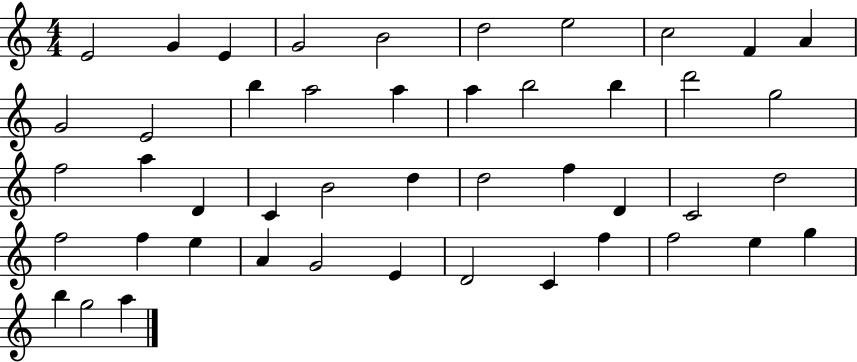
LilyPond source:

{
  \clef treble
  \numericTimeSignature
  \time 4/4
  \key c \major
  e'2 g'4 e'4 | g'2 b'2 | d''2 e''2 | c''2 f'4 a'4 | \break g'2 e'2 | b''4 a''2 a''4 | a''4 b''2 b''4 | d'''2 g''2 | \break f''2 a''4 d'4 | c'4 b'2 d''4 | d''2 f''4 d'4 | c'2 d''2 | \break f''2 f''4 e''4 | a'4 g'2 e'4 | d'2 c'4 f''4 | f''2 e''4 g''4 | \break b''4 g''2 a''4 | \bar "|."
}